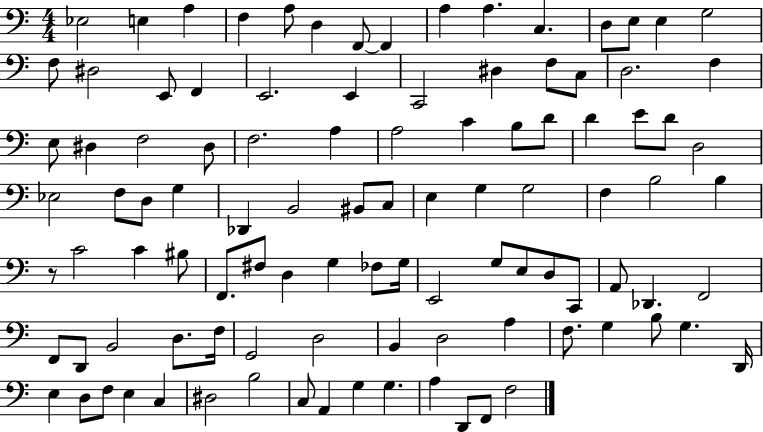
X:1
T:
M:4/4
L:1/8
K:C clef=bass
_E,4 =E,2 A,2 | F,2 A, D,2 F,,- F,,2 | A,2 A,3 C,3 | D, E, E,2 G,4 |
F, ^D,4 E,, F,,2 | E,,6 E,,2 | C,,4 ^D,2 F, C, | D,6 F,2 |
E, ^D,2 F,4 ^D, | F,6 A,2 | A,4 C2 B, D | D2 E D D,4 |
_E,4 F, D, G,2 | _D,,2 B,,4 ^B,, C, | E,2 G,2 G,4 | F,2 B,4 B,2 |
z C4 C2 ^B, | F,,3/2 ^F, D,2 G,2 _F, G,/2 | E,,4 G, E, D, C,, | A,, _D,,3 F,,4 |
F,, D,, B,,4 D,3/2 F,/2 | G,,4 D,4 | B,,2 D,4 A,2 | F,3/2 G,2 B, G,3 D,,/2 |
E,2 D, F, E,2 C,2 | ^D,4 B,4 | C, A,,2 G,2 G,3 | A,2 D,, F,, F,4 |]